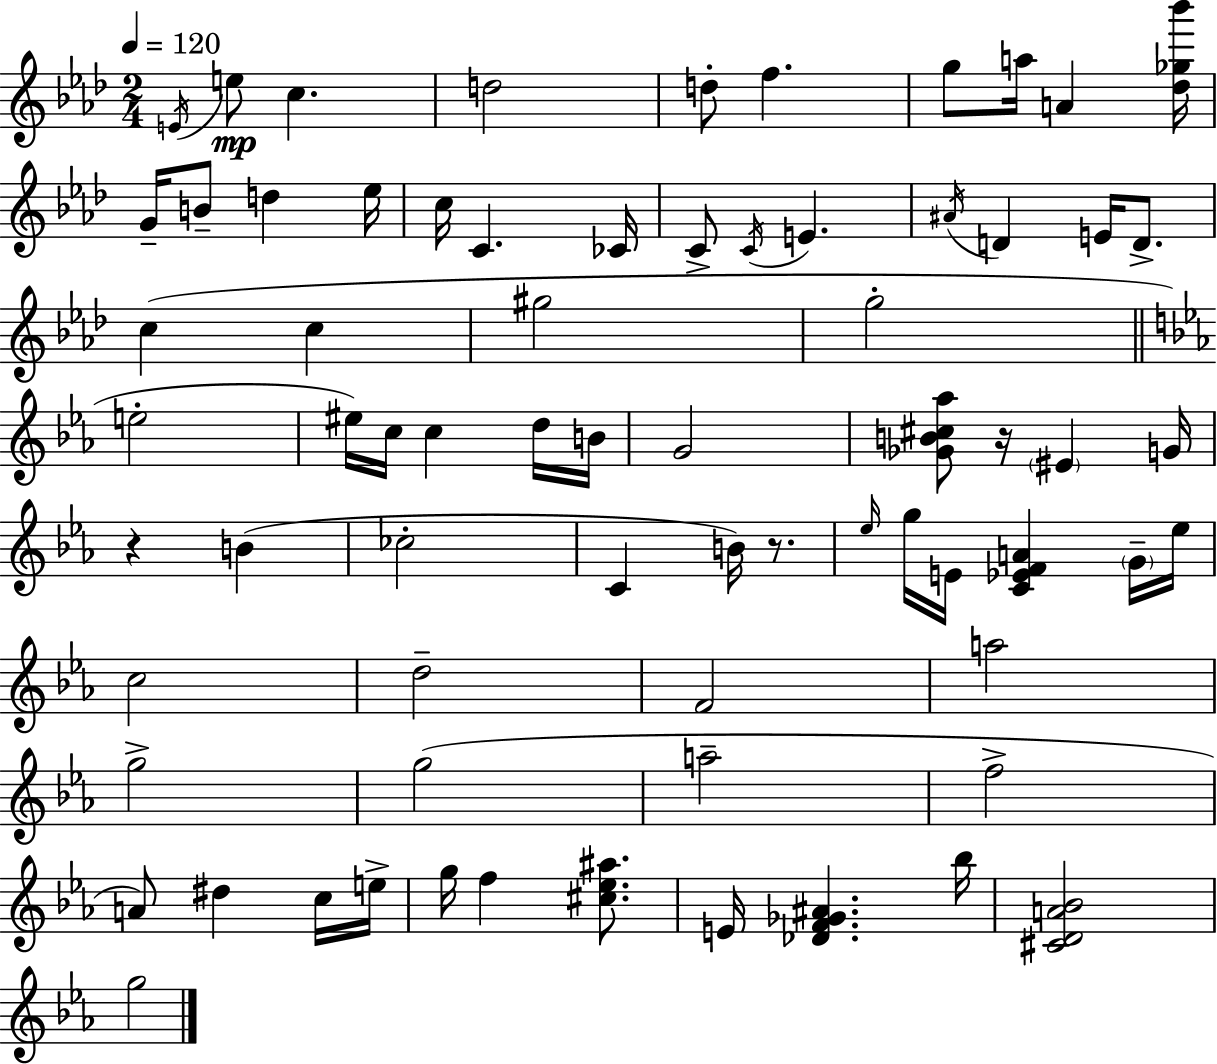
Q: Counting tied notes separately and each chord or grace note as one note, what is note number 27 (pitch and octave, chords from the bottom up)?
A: G#5